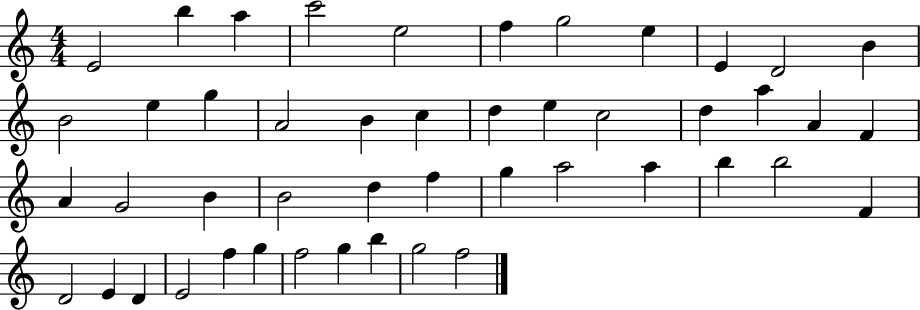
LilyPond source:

{
  \clef treble
  \numericTimeSignature
  \time 4/4
  \key c \major
  e'2 b''4 a''4 | c'''2 e''2 | f''4 g''2 e''4 | e'4 d'2 b'4 | \break b'2 e''4 g''4 | a'2 b'4 c''4 | d''4 e''4 c''2 | d''4 a''4 a'4 f'4 | \break a'4 g'2 b'4 | b'2 d''4 f''4 | g''4 a''2 a''4 | b''4 b''2 f'4 | \break d'2 e'4 d'4 | e'2 f''4 g''4 | f''2 g''4 b''4 | g''2 f''2 | \break \bar "|."
}